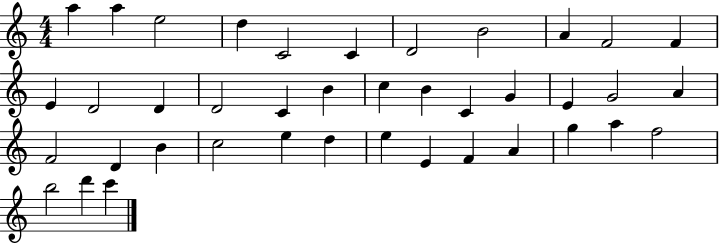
{
  \clef treble
  \numericTimeSignature
  \time 4/4
  \key c \major
  a''4 a''4 e''2 | d''4 c'2 c'4 | d'2 b'2 | a'4 f'2 f'4 | \break e'4 d'2 d'4 | d'2 c'4 b'4 | c''4 b'4 c'4 g'4 | e'4 g'2 a'4 | \break f'2 d'4 b'4 | c''2 e''4 d''4 | e''4 e'4 f'4 a'4 | g''4 a''4 f''2 | \break b''2 d'''4 c'''4 | \bar "|."
}